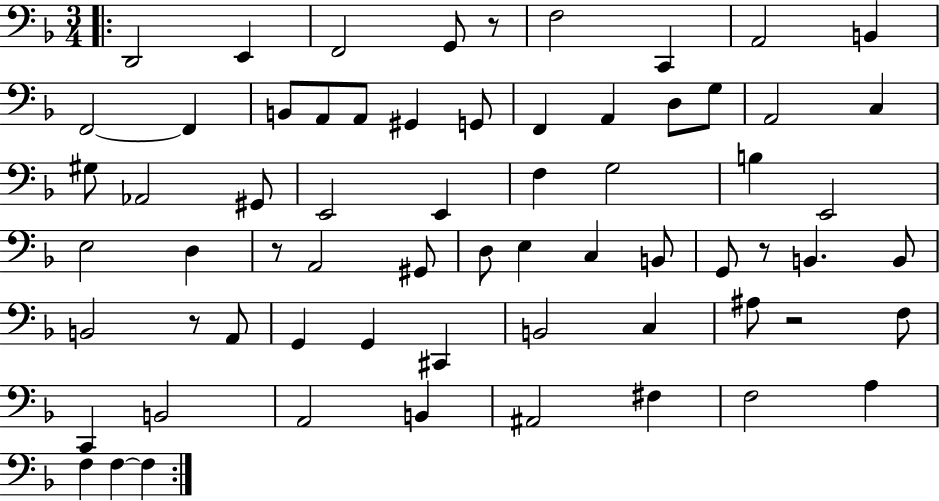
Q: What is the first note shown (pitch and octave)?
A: D2